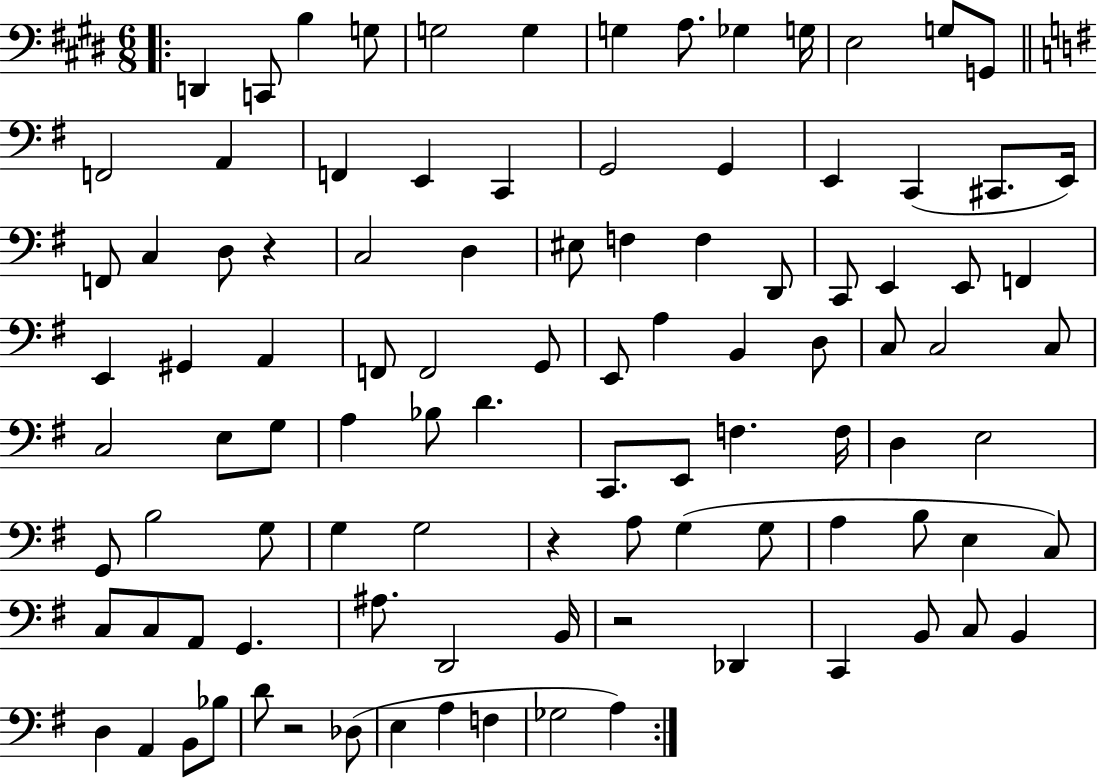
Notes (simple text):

D2/q C2/e B3/q G3/e G3/h G3/q G3/q A3/e. Gb3/q G3/s E3/h G3/e G2/e F2/h A2/q F2/q E2/q C2/q G2/h G2/q E2/q C2/q C#2/e. E2/s F2/e C3/q D3/e R/q C3/h D3/q E#3/e F3/q F3/q D2/e C2/e E2/q E2/e F2/q E2/q G#2/q A2/q F2/e F2/h G2/e E2/e A3/q B2/q D3/e C3/e C3/h C3/e C3/h E3/e G3/e A3/q Bb3/e D4/q. C2/e. E2/e F3/q. F3/s D3/q E3/h G2/e B3/h G3/e G3/q G3/h R/q A3/e G3/q G3/e A3/q B3/e E3/q C3/e C3/e C3/e A2/e G2/q. A#3/e. D2/h B2/s R/h Db2/q C2/q B2/e C3/e B2/q D3/q A2/q B2/e Bb3/e D4/e R/h Db3/e E3/q A3/q F3/q Gb3/h A3/q